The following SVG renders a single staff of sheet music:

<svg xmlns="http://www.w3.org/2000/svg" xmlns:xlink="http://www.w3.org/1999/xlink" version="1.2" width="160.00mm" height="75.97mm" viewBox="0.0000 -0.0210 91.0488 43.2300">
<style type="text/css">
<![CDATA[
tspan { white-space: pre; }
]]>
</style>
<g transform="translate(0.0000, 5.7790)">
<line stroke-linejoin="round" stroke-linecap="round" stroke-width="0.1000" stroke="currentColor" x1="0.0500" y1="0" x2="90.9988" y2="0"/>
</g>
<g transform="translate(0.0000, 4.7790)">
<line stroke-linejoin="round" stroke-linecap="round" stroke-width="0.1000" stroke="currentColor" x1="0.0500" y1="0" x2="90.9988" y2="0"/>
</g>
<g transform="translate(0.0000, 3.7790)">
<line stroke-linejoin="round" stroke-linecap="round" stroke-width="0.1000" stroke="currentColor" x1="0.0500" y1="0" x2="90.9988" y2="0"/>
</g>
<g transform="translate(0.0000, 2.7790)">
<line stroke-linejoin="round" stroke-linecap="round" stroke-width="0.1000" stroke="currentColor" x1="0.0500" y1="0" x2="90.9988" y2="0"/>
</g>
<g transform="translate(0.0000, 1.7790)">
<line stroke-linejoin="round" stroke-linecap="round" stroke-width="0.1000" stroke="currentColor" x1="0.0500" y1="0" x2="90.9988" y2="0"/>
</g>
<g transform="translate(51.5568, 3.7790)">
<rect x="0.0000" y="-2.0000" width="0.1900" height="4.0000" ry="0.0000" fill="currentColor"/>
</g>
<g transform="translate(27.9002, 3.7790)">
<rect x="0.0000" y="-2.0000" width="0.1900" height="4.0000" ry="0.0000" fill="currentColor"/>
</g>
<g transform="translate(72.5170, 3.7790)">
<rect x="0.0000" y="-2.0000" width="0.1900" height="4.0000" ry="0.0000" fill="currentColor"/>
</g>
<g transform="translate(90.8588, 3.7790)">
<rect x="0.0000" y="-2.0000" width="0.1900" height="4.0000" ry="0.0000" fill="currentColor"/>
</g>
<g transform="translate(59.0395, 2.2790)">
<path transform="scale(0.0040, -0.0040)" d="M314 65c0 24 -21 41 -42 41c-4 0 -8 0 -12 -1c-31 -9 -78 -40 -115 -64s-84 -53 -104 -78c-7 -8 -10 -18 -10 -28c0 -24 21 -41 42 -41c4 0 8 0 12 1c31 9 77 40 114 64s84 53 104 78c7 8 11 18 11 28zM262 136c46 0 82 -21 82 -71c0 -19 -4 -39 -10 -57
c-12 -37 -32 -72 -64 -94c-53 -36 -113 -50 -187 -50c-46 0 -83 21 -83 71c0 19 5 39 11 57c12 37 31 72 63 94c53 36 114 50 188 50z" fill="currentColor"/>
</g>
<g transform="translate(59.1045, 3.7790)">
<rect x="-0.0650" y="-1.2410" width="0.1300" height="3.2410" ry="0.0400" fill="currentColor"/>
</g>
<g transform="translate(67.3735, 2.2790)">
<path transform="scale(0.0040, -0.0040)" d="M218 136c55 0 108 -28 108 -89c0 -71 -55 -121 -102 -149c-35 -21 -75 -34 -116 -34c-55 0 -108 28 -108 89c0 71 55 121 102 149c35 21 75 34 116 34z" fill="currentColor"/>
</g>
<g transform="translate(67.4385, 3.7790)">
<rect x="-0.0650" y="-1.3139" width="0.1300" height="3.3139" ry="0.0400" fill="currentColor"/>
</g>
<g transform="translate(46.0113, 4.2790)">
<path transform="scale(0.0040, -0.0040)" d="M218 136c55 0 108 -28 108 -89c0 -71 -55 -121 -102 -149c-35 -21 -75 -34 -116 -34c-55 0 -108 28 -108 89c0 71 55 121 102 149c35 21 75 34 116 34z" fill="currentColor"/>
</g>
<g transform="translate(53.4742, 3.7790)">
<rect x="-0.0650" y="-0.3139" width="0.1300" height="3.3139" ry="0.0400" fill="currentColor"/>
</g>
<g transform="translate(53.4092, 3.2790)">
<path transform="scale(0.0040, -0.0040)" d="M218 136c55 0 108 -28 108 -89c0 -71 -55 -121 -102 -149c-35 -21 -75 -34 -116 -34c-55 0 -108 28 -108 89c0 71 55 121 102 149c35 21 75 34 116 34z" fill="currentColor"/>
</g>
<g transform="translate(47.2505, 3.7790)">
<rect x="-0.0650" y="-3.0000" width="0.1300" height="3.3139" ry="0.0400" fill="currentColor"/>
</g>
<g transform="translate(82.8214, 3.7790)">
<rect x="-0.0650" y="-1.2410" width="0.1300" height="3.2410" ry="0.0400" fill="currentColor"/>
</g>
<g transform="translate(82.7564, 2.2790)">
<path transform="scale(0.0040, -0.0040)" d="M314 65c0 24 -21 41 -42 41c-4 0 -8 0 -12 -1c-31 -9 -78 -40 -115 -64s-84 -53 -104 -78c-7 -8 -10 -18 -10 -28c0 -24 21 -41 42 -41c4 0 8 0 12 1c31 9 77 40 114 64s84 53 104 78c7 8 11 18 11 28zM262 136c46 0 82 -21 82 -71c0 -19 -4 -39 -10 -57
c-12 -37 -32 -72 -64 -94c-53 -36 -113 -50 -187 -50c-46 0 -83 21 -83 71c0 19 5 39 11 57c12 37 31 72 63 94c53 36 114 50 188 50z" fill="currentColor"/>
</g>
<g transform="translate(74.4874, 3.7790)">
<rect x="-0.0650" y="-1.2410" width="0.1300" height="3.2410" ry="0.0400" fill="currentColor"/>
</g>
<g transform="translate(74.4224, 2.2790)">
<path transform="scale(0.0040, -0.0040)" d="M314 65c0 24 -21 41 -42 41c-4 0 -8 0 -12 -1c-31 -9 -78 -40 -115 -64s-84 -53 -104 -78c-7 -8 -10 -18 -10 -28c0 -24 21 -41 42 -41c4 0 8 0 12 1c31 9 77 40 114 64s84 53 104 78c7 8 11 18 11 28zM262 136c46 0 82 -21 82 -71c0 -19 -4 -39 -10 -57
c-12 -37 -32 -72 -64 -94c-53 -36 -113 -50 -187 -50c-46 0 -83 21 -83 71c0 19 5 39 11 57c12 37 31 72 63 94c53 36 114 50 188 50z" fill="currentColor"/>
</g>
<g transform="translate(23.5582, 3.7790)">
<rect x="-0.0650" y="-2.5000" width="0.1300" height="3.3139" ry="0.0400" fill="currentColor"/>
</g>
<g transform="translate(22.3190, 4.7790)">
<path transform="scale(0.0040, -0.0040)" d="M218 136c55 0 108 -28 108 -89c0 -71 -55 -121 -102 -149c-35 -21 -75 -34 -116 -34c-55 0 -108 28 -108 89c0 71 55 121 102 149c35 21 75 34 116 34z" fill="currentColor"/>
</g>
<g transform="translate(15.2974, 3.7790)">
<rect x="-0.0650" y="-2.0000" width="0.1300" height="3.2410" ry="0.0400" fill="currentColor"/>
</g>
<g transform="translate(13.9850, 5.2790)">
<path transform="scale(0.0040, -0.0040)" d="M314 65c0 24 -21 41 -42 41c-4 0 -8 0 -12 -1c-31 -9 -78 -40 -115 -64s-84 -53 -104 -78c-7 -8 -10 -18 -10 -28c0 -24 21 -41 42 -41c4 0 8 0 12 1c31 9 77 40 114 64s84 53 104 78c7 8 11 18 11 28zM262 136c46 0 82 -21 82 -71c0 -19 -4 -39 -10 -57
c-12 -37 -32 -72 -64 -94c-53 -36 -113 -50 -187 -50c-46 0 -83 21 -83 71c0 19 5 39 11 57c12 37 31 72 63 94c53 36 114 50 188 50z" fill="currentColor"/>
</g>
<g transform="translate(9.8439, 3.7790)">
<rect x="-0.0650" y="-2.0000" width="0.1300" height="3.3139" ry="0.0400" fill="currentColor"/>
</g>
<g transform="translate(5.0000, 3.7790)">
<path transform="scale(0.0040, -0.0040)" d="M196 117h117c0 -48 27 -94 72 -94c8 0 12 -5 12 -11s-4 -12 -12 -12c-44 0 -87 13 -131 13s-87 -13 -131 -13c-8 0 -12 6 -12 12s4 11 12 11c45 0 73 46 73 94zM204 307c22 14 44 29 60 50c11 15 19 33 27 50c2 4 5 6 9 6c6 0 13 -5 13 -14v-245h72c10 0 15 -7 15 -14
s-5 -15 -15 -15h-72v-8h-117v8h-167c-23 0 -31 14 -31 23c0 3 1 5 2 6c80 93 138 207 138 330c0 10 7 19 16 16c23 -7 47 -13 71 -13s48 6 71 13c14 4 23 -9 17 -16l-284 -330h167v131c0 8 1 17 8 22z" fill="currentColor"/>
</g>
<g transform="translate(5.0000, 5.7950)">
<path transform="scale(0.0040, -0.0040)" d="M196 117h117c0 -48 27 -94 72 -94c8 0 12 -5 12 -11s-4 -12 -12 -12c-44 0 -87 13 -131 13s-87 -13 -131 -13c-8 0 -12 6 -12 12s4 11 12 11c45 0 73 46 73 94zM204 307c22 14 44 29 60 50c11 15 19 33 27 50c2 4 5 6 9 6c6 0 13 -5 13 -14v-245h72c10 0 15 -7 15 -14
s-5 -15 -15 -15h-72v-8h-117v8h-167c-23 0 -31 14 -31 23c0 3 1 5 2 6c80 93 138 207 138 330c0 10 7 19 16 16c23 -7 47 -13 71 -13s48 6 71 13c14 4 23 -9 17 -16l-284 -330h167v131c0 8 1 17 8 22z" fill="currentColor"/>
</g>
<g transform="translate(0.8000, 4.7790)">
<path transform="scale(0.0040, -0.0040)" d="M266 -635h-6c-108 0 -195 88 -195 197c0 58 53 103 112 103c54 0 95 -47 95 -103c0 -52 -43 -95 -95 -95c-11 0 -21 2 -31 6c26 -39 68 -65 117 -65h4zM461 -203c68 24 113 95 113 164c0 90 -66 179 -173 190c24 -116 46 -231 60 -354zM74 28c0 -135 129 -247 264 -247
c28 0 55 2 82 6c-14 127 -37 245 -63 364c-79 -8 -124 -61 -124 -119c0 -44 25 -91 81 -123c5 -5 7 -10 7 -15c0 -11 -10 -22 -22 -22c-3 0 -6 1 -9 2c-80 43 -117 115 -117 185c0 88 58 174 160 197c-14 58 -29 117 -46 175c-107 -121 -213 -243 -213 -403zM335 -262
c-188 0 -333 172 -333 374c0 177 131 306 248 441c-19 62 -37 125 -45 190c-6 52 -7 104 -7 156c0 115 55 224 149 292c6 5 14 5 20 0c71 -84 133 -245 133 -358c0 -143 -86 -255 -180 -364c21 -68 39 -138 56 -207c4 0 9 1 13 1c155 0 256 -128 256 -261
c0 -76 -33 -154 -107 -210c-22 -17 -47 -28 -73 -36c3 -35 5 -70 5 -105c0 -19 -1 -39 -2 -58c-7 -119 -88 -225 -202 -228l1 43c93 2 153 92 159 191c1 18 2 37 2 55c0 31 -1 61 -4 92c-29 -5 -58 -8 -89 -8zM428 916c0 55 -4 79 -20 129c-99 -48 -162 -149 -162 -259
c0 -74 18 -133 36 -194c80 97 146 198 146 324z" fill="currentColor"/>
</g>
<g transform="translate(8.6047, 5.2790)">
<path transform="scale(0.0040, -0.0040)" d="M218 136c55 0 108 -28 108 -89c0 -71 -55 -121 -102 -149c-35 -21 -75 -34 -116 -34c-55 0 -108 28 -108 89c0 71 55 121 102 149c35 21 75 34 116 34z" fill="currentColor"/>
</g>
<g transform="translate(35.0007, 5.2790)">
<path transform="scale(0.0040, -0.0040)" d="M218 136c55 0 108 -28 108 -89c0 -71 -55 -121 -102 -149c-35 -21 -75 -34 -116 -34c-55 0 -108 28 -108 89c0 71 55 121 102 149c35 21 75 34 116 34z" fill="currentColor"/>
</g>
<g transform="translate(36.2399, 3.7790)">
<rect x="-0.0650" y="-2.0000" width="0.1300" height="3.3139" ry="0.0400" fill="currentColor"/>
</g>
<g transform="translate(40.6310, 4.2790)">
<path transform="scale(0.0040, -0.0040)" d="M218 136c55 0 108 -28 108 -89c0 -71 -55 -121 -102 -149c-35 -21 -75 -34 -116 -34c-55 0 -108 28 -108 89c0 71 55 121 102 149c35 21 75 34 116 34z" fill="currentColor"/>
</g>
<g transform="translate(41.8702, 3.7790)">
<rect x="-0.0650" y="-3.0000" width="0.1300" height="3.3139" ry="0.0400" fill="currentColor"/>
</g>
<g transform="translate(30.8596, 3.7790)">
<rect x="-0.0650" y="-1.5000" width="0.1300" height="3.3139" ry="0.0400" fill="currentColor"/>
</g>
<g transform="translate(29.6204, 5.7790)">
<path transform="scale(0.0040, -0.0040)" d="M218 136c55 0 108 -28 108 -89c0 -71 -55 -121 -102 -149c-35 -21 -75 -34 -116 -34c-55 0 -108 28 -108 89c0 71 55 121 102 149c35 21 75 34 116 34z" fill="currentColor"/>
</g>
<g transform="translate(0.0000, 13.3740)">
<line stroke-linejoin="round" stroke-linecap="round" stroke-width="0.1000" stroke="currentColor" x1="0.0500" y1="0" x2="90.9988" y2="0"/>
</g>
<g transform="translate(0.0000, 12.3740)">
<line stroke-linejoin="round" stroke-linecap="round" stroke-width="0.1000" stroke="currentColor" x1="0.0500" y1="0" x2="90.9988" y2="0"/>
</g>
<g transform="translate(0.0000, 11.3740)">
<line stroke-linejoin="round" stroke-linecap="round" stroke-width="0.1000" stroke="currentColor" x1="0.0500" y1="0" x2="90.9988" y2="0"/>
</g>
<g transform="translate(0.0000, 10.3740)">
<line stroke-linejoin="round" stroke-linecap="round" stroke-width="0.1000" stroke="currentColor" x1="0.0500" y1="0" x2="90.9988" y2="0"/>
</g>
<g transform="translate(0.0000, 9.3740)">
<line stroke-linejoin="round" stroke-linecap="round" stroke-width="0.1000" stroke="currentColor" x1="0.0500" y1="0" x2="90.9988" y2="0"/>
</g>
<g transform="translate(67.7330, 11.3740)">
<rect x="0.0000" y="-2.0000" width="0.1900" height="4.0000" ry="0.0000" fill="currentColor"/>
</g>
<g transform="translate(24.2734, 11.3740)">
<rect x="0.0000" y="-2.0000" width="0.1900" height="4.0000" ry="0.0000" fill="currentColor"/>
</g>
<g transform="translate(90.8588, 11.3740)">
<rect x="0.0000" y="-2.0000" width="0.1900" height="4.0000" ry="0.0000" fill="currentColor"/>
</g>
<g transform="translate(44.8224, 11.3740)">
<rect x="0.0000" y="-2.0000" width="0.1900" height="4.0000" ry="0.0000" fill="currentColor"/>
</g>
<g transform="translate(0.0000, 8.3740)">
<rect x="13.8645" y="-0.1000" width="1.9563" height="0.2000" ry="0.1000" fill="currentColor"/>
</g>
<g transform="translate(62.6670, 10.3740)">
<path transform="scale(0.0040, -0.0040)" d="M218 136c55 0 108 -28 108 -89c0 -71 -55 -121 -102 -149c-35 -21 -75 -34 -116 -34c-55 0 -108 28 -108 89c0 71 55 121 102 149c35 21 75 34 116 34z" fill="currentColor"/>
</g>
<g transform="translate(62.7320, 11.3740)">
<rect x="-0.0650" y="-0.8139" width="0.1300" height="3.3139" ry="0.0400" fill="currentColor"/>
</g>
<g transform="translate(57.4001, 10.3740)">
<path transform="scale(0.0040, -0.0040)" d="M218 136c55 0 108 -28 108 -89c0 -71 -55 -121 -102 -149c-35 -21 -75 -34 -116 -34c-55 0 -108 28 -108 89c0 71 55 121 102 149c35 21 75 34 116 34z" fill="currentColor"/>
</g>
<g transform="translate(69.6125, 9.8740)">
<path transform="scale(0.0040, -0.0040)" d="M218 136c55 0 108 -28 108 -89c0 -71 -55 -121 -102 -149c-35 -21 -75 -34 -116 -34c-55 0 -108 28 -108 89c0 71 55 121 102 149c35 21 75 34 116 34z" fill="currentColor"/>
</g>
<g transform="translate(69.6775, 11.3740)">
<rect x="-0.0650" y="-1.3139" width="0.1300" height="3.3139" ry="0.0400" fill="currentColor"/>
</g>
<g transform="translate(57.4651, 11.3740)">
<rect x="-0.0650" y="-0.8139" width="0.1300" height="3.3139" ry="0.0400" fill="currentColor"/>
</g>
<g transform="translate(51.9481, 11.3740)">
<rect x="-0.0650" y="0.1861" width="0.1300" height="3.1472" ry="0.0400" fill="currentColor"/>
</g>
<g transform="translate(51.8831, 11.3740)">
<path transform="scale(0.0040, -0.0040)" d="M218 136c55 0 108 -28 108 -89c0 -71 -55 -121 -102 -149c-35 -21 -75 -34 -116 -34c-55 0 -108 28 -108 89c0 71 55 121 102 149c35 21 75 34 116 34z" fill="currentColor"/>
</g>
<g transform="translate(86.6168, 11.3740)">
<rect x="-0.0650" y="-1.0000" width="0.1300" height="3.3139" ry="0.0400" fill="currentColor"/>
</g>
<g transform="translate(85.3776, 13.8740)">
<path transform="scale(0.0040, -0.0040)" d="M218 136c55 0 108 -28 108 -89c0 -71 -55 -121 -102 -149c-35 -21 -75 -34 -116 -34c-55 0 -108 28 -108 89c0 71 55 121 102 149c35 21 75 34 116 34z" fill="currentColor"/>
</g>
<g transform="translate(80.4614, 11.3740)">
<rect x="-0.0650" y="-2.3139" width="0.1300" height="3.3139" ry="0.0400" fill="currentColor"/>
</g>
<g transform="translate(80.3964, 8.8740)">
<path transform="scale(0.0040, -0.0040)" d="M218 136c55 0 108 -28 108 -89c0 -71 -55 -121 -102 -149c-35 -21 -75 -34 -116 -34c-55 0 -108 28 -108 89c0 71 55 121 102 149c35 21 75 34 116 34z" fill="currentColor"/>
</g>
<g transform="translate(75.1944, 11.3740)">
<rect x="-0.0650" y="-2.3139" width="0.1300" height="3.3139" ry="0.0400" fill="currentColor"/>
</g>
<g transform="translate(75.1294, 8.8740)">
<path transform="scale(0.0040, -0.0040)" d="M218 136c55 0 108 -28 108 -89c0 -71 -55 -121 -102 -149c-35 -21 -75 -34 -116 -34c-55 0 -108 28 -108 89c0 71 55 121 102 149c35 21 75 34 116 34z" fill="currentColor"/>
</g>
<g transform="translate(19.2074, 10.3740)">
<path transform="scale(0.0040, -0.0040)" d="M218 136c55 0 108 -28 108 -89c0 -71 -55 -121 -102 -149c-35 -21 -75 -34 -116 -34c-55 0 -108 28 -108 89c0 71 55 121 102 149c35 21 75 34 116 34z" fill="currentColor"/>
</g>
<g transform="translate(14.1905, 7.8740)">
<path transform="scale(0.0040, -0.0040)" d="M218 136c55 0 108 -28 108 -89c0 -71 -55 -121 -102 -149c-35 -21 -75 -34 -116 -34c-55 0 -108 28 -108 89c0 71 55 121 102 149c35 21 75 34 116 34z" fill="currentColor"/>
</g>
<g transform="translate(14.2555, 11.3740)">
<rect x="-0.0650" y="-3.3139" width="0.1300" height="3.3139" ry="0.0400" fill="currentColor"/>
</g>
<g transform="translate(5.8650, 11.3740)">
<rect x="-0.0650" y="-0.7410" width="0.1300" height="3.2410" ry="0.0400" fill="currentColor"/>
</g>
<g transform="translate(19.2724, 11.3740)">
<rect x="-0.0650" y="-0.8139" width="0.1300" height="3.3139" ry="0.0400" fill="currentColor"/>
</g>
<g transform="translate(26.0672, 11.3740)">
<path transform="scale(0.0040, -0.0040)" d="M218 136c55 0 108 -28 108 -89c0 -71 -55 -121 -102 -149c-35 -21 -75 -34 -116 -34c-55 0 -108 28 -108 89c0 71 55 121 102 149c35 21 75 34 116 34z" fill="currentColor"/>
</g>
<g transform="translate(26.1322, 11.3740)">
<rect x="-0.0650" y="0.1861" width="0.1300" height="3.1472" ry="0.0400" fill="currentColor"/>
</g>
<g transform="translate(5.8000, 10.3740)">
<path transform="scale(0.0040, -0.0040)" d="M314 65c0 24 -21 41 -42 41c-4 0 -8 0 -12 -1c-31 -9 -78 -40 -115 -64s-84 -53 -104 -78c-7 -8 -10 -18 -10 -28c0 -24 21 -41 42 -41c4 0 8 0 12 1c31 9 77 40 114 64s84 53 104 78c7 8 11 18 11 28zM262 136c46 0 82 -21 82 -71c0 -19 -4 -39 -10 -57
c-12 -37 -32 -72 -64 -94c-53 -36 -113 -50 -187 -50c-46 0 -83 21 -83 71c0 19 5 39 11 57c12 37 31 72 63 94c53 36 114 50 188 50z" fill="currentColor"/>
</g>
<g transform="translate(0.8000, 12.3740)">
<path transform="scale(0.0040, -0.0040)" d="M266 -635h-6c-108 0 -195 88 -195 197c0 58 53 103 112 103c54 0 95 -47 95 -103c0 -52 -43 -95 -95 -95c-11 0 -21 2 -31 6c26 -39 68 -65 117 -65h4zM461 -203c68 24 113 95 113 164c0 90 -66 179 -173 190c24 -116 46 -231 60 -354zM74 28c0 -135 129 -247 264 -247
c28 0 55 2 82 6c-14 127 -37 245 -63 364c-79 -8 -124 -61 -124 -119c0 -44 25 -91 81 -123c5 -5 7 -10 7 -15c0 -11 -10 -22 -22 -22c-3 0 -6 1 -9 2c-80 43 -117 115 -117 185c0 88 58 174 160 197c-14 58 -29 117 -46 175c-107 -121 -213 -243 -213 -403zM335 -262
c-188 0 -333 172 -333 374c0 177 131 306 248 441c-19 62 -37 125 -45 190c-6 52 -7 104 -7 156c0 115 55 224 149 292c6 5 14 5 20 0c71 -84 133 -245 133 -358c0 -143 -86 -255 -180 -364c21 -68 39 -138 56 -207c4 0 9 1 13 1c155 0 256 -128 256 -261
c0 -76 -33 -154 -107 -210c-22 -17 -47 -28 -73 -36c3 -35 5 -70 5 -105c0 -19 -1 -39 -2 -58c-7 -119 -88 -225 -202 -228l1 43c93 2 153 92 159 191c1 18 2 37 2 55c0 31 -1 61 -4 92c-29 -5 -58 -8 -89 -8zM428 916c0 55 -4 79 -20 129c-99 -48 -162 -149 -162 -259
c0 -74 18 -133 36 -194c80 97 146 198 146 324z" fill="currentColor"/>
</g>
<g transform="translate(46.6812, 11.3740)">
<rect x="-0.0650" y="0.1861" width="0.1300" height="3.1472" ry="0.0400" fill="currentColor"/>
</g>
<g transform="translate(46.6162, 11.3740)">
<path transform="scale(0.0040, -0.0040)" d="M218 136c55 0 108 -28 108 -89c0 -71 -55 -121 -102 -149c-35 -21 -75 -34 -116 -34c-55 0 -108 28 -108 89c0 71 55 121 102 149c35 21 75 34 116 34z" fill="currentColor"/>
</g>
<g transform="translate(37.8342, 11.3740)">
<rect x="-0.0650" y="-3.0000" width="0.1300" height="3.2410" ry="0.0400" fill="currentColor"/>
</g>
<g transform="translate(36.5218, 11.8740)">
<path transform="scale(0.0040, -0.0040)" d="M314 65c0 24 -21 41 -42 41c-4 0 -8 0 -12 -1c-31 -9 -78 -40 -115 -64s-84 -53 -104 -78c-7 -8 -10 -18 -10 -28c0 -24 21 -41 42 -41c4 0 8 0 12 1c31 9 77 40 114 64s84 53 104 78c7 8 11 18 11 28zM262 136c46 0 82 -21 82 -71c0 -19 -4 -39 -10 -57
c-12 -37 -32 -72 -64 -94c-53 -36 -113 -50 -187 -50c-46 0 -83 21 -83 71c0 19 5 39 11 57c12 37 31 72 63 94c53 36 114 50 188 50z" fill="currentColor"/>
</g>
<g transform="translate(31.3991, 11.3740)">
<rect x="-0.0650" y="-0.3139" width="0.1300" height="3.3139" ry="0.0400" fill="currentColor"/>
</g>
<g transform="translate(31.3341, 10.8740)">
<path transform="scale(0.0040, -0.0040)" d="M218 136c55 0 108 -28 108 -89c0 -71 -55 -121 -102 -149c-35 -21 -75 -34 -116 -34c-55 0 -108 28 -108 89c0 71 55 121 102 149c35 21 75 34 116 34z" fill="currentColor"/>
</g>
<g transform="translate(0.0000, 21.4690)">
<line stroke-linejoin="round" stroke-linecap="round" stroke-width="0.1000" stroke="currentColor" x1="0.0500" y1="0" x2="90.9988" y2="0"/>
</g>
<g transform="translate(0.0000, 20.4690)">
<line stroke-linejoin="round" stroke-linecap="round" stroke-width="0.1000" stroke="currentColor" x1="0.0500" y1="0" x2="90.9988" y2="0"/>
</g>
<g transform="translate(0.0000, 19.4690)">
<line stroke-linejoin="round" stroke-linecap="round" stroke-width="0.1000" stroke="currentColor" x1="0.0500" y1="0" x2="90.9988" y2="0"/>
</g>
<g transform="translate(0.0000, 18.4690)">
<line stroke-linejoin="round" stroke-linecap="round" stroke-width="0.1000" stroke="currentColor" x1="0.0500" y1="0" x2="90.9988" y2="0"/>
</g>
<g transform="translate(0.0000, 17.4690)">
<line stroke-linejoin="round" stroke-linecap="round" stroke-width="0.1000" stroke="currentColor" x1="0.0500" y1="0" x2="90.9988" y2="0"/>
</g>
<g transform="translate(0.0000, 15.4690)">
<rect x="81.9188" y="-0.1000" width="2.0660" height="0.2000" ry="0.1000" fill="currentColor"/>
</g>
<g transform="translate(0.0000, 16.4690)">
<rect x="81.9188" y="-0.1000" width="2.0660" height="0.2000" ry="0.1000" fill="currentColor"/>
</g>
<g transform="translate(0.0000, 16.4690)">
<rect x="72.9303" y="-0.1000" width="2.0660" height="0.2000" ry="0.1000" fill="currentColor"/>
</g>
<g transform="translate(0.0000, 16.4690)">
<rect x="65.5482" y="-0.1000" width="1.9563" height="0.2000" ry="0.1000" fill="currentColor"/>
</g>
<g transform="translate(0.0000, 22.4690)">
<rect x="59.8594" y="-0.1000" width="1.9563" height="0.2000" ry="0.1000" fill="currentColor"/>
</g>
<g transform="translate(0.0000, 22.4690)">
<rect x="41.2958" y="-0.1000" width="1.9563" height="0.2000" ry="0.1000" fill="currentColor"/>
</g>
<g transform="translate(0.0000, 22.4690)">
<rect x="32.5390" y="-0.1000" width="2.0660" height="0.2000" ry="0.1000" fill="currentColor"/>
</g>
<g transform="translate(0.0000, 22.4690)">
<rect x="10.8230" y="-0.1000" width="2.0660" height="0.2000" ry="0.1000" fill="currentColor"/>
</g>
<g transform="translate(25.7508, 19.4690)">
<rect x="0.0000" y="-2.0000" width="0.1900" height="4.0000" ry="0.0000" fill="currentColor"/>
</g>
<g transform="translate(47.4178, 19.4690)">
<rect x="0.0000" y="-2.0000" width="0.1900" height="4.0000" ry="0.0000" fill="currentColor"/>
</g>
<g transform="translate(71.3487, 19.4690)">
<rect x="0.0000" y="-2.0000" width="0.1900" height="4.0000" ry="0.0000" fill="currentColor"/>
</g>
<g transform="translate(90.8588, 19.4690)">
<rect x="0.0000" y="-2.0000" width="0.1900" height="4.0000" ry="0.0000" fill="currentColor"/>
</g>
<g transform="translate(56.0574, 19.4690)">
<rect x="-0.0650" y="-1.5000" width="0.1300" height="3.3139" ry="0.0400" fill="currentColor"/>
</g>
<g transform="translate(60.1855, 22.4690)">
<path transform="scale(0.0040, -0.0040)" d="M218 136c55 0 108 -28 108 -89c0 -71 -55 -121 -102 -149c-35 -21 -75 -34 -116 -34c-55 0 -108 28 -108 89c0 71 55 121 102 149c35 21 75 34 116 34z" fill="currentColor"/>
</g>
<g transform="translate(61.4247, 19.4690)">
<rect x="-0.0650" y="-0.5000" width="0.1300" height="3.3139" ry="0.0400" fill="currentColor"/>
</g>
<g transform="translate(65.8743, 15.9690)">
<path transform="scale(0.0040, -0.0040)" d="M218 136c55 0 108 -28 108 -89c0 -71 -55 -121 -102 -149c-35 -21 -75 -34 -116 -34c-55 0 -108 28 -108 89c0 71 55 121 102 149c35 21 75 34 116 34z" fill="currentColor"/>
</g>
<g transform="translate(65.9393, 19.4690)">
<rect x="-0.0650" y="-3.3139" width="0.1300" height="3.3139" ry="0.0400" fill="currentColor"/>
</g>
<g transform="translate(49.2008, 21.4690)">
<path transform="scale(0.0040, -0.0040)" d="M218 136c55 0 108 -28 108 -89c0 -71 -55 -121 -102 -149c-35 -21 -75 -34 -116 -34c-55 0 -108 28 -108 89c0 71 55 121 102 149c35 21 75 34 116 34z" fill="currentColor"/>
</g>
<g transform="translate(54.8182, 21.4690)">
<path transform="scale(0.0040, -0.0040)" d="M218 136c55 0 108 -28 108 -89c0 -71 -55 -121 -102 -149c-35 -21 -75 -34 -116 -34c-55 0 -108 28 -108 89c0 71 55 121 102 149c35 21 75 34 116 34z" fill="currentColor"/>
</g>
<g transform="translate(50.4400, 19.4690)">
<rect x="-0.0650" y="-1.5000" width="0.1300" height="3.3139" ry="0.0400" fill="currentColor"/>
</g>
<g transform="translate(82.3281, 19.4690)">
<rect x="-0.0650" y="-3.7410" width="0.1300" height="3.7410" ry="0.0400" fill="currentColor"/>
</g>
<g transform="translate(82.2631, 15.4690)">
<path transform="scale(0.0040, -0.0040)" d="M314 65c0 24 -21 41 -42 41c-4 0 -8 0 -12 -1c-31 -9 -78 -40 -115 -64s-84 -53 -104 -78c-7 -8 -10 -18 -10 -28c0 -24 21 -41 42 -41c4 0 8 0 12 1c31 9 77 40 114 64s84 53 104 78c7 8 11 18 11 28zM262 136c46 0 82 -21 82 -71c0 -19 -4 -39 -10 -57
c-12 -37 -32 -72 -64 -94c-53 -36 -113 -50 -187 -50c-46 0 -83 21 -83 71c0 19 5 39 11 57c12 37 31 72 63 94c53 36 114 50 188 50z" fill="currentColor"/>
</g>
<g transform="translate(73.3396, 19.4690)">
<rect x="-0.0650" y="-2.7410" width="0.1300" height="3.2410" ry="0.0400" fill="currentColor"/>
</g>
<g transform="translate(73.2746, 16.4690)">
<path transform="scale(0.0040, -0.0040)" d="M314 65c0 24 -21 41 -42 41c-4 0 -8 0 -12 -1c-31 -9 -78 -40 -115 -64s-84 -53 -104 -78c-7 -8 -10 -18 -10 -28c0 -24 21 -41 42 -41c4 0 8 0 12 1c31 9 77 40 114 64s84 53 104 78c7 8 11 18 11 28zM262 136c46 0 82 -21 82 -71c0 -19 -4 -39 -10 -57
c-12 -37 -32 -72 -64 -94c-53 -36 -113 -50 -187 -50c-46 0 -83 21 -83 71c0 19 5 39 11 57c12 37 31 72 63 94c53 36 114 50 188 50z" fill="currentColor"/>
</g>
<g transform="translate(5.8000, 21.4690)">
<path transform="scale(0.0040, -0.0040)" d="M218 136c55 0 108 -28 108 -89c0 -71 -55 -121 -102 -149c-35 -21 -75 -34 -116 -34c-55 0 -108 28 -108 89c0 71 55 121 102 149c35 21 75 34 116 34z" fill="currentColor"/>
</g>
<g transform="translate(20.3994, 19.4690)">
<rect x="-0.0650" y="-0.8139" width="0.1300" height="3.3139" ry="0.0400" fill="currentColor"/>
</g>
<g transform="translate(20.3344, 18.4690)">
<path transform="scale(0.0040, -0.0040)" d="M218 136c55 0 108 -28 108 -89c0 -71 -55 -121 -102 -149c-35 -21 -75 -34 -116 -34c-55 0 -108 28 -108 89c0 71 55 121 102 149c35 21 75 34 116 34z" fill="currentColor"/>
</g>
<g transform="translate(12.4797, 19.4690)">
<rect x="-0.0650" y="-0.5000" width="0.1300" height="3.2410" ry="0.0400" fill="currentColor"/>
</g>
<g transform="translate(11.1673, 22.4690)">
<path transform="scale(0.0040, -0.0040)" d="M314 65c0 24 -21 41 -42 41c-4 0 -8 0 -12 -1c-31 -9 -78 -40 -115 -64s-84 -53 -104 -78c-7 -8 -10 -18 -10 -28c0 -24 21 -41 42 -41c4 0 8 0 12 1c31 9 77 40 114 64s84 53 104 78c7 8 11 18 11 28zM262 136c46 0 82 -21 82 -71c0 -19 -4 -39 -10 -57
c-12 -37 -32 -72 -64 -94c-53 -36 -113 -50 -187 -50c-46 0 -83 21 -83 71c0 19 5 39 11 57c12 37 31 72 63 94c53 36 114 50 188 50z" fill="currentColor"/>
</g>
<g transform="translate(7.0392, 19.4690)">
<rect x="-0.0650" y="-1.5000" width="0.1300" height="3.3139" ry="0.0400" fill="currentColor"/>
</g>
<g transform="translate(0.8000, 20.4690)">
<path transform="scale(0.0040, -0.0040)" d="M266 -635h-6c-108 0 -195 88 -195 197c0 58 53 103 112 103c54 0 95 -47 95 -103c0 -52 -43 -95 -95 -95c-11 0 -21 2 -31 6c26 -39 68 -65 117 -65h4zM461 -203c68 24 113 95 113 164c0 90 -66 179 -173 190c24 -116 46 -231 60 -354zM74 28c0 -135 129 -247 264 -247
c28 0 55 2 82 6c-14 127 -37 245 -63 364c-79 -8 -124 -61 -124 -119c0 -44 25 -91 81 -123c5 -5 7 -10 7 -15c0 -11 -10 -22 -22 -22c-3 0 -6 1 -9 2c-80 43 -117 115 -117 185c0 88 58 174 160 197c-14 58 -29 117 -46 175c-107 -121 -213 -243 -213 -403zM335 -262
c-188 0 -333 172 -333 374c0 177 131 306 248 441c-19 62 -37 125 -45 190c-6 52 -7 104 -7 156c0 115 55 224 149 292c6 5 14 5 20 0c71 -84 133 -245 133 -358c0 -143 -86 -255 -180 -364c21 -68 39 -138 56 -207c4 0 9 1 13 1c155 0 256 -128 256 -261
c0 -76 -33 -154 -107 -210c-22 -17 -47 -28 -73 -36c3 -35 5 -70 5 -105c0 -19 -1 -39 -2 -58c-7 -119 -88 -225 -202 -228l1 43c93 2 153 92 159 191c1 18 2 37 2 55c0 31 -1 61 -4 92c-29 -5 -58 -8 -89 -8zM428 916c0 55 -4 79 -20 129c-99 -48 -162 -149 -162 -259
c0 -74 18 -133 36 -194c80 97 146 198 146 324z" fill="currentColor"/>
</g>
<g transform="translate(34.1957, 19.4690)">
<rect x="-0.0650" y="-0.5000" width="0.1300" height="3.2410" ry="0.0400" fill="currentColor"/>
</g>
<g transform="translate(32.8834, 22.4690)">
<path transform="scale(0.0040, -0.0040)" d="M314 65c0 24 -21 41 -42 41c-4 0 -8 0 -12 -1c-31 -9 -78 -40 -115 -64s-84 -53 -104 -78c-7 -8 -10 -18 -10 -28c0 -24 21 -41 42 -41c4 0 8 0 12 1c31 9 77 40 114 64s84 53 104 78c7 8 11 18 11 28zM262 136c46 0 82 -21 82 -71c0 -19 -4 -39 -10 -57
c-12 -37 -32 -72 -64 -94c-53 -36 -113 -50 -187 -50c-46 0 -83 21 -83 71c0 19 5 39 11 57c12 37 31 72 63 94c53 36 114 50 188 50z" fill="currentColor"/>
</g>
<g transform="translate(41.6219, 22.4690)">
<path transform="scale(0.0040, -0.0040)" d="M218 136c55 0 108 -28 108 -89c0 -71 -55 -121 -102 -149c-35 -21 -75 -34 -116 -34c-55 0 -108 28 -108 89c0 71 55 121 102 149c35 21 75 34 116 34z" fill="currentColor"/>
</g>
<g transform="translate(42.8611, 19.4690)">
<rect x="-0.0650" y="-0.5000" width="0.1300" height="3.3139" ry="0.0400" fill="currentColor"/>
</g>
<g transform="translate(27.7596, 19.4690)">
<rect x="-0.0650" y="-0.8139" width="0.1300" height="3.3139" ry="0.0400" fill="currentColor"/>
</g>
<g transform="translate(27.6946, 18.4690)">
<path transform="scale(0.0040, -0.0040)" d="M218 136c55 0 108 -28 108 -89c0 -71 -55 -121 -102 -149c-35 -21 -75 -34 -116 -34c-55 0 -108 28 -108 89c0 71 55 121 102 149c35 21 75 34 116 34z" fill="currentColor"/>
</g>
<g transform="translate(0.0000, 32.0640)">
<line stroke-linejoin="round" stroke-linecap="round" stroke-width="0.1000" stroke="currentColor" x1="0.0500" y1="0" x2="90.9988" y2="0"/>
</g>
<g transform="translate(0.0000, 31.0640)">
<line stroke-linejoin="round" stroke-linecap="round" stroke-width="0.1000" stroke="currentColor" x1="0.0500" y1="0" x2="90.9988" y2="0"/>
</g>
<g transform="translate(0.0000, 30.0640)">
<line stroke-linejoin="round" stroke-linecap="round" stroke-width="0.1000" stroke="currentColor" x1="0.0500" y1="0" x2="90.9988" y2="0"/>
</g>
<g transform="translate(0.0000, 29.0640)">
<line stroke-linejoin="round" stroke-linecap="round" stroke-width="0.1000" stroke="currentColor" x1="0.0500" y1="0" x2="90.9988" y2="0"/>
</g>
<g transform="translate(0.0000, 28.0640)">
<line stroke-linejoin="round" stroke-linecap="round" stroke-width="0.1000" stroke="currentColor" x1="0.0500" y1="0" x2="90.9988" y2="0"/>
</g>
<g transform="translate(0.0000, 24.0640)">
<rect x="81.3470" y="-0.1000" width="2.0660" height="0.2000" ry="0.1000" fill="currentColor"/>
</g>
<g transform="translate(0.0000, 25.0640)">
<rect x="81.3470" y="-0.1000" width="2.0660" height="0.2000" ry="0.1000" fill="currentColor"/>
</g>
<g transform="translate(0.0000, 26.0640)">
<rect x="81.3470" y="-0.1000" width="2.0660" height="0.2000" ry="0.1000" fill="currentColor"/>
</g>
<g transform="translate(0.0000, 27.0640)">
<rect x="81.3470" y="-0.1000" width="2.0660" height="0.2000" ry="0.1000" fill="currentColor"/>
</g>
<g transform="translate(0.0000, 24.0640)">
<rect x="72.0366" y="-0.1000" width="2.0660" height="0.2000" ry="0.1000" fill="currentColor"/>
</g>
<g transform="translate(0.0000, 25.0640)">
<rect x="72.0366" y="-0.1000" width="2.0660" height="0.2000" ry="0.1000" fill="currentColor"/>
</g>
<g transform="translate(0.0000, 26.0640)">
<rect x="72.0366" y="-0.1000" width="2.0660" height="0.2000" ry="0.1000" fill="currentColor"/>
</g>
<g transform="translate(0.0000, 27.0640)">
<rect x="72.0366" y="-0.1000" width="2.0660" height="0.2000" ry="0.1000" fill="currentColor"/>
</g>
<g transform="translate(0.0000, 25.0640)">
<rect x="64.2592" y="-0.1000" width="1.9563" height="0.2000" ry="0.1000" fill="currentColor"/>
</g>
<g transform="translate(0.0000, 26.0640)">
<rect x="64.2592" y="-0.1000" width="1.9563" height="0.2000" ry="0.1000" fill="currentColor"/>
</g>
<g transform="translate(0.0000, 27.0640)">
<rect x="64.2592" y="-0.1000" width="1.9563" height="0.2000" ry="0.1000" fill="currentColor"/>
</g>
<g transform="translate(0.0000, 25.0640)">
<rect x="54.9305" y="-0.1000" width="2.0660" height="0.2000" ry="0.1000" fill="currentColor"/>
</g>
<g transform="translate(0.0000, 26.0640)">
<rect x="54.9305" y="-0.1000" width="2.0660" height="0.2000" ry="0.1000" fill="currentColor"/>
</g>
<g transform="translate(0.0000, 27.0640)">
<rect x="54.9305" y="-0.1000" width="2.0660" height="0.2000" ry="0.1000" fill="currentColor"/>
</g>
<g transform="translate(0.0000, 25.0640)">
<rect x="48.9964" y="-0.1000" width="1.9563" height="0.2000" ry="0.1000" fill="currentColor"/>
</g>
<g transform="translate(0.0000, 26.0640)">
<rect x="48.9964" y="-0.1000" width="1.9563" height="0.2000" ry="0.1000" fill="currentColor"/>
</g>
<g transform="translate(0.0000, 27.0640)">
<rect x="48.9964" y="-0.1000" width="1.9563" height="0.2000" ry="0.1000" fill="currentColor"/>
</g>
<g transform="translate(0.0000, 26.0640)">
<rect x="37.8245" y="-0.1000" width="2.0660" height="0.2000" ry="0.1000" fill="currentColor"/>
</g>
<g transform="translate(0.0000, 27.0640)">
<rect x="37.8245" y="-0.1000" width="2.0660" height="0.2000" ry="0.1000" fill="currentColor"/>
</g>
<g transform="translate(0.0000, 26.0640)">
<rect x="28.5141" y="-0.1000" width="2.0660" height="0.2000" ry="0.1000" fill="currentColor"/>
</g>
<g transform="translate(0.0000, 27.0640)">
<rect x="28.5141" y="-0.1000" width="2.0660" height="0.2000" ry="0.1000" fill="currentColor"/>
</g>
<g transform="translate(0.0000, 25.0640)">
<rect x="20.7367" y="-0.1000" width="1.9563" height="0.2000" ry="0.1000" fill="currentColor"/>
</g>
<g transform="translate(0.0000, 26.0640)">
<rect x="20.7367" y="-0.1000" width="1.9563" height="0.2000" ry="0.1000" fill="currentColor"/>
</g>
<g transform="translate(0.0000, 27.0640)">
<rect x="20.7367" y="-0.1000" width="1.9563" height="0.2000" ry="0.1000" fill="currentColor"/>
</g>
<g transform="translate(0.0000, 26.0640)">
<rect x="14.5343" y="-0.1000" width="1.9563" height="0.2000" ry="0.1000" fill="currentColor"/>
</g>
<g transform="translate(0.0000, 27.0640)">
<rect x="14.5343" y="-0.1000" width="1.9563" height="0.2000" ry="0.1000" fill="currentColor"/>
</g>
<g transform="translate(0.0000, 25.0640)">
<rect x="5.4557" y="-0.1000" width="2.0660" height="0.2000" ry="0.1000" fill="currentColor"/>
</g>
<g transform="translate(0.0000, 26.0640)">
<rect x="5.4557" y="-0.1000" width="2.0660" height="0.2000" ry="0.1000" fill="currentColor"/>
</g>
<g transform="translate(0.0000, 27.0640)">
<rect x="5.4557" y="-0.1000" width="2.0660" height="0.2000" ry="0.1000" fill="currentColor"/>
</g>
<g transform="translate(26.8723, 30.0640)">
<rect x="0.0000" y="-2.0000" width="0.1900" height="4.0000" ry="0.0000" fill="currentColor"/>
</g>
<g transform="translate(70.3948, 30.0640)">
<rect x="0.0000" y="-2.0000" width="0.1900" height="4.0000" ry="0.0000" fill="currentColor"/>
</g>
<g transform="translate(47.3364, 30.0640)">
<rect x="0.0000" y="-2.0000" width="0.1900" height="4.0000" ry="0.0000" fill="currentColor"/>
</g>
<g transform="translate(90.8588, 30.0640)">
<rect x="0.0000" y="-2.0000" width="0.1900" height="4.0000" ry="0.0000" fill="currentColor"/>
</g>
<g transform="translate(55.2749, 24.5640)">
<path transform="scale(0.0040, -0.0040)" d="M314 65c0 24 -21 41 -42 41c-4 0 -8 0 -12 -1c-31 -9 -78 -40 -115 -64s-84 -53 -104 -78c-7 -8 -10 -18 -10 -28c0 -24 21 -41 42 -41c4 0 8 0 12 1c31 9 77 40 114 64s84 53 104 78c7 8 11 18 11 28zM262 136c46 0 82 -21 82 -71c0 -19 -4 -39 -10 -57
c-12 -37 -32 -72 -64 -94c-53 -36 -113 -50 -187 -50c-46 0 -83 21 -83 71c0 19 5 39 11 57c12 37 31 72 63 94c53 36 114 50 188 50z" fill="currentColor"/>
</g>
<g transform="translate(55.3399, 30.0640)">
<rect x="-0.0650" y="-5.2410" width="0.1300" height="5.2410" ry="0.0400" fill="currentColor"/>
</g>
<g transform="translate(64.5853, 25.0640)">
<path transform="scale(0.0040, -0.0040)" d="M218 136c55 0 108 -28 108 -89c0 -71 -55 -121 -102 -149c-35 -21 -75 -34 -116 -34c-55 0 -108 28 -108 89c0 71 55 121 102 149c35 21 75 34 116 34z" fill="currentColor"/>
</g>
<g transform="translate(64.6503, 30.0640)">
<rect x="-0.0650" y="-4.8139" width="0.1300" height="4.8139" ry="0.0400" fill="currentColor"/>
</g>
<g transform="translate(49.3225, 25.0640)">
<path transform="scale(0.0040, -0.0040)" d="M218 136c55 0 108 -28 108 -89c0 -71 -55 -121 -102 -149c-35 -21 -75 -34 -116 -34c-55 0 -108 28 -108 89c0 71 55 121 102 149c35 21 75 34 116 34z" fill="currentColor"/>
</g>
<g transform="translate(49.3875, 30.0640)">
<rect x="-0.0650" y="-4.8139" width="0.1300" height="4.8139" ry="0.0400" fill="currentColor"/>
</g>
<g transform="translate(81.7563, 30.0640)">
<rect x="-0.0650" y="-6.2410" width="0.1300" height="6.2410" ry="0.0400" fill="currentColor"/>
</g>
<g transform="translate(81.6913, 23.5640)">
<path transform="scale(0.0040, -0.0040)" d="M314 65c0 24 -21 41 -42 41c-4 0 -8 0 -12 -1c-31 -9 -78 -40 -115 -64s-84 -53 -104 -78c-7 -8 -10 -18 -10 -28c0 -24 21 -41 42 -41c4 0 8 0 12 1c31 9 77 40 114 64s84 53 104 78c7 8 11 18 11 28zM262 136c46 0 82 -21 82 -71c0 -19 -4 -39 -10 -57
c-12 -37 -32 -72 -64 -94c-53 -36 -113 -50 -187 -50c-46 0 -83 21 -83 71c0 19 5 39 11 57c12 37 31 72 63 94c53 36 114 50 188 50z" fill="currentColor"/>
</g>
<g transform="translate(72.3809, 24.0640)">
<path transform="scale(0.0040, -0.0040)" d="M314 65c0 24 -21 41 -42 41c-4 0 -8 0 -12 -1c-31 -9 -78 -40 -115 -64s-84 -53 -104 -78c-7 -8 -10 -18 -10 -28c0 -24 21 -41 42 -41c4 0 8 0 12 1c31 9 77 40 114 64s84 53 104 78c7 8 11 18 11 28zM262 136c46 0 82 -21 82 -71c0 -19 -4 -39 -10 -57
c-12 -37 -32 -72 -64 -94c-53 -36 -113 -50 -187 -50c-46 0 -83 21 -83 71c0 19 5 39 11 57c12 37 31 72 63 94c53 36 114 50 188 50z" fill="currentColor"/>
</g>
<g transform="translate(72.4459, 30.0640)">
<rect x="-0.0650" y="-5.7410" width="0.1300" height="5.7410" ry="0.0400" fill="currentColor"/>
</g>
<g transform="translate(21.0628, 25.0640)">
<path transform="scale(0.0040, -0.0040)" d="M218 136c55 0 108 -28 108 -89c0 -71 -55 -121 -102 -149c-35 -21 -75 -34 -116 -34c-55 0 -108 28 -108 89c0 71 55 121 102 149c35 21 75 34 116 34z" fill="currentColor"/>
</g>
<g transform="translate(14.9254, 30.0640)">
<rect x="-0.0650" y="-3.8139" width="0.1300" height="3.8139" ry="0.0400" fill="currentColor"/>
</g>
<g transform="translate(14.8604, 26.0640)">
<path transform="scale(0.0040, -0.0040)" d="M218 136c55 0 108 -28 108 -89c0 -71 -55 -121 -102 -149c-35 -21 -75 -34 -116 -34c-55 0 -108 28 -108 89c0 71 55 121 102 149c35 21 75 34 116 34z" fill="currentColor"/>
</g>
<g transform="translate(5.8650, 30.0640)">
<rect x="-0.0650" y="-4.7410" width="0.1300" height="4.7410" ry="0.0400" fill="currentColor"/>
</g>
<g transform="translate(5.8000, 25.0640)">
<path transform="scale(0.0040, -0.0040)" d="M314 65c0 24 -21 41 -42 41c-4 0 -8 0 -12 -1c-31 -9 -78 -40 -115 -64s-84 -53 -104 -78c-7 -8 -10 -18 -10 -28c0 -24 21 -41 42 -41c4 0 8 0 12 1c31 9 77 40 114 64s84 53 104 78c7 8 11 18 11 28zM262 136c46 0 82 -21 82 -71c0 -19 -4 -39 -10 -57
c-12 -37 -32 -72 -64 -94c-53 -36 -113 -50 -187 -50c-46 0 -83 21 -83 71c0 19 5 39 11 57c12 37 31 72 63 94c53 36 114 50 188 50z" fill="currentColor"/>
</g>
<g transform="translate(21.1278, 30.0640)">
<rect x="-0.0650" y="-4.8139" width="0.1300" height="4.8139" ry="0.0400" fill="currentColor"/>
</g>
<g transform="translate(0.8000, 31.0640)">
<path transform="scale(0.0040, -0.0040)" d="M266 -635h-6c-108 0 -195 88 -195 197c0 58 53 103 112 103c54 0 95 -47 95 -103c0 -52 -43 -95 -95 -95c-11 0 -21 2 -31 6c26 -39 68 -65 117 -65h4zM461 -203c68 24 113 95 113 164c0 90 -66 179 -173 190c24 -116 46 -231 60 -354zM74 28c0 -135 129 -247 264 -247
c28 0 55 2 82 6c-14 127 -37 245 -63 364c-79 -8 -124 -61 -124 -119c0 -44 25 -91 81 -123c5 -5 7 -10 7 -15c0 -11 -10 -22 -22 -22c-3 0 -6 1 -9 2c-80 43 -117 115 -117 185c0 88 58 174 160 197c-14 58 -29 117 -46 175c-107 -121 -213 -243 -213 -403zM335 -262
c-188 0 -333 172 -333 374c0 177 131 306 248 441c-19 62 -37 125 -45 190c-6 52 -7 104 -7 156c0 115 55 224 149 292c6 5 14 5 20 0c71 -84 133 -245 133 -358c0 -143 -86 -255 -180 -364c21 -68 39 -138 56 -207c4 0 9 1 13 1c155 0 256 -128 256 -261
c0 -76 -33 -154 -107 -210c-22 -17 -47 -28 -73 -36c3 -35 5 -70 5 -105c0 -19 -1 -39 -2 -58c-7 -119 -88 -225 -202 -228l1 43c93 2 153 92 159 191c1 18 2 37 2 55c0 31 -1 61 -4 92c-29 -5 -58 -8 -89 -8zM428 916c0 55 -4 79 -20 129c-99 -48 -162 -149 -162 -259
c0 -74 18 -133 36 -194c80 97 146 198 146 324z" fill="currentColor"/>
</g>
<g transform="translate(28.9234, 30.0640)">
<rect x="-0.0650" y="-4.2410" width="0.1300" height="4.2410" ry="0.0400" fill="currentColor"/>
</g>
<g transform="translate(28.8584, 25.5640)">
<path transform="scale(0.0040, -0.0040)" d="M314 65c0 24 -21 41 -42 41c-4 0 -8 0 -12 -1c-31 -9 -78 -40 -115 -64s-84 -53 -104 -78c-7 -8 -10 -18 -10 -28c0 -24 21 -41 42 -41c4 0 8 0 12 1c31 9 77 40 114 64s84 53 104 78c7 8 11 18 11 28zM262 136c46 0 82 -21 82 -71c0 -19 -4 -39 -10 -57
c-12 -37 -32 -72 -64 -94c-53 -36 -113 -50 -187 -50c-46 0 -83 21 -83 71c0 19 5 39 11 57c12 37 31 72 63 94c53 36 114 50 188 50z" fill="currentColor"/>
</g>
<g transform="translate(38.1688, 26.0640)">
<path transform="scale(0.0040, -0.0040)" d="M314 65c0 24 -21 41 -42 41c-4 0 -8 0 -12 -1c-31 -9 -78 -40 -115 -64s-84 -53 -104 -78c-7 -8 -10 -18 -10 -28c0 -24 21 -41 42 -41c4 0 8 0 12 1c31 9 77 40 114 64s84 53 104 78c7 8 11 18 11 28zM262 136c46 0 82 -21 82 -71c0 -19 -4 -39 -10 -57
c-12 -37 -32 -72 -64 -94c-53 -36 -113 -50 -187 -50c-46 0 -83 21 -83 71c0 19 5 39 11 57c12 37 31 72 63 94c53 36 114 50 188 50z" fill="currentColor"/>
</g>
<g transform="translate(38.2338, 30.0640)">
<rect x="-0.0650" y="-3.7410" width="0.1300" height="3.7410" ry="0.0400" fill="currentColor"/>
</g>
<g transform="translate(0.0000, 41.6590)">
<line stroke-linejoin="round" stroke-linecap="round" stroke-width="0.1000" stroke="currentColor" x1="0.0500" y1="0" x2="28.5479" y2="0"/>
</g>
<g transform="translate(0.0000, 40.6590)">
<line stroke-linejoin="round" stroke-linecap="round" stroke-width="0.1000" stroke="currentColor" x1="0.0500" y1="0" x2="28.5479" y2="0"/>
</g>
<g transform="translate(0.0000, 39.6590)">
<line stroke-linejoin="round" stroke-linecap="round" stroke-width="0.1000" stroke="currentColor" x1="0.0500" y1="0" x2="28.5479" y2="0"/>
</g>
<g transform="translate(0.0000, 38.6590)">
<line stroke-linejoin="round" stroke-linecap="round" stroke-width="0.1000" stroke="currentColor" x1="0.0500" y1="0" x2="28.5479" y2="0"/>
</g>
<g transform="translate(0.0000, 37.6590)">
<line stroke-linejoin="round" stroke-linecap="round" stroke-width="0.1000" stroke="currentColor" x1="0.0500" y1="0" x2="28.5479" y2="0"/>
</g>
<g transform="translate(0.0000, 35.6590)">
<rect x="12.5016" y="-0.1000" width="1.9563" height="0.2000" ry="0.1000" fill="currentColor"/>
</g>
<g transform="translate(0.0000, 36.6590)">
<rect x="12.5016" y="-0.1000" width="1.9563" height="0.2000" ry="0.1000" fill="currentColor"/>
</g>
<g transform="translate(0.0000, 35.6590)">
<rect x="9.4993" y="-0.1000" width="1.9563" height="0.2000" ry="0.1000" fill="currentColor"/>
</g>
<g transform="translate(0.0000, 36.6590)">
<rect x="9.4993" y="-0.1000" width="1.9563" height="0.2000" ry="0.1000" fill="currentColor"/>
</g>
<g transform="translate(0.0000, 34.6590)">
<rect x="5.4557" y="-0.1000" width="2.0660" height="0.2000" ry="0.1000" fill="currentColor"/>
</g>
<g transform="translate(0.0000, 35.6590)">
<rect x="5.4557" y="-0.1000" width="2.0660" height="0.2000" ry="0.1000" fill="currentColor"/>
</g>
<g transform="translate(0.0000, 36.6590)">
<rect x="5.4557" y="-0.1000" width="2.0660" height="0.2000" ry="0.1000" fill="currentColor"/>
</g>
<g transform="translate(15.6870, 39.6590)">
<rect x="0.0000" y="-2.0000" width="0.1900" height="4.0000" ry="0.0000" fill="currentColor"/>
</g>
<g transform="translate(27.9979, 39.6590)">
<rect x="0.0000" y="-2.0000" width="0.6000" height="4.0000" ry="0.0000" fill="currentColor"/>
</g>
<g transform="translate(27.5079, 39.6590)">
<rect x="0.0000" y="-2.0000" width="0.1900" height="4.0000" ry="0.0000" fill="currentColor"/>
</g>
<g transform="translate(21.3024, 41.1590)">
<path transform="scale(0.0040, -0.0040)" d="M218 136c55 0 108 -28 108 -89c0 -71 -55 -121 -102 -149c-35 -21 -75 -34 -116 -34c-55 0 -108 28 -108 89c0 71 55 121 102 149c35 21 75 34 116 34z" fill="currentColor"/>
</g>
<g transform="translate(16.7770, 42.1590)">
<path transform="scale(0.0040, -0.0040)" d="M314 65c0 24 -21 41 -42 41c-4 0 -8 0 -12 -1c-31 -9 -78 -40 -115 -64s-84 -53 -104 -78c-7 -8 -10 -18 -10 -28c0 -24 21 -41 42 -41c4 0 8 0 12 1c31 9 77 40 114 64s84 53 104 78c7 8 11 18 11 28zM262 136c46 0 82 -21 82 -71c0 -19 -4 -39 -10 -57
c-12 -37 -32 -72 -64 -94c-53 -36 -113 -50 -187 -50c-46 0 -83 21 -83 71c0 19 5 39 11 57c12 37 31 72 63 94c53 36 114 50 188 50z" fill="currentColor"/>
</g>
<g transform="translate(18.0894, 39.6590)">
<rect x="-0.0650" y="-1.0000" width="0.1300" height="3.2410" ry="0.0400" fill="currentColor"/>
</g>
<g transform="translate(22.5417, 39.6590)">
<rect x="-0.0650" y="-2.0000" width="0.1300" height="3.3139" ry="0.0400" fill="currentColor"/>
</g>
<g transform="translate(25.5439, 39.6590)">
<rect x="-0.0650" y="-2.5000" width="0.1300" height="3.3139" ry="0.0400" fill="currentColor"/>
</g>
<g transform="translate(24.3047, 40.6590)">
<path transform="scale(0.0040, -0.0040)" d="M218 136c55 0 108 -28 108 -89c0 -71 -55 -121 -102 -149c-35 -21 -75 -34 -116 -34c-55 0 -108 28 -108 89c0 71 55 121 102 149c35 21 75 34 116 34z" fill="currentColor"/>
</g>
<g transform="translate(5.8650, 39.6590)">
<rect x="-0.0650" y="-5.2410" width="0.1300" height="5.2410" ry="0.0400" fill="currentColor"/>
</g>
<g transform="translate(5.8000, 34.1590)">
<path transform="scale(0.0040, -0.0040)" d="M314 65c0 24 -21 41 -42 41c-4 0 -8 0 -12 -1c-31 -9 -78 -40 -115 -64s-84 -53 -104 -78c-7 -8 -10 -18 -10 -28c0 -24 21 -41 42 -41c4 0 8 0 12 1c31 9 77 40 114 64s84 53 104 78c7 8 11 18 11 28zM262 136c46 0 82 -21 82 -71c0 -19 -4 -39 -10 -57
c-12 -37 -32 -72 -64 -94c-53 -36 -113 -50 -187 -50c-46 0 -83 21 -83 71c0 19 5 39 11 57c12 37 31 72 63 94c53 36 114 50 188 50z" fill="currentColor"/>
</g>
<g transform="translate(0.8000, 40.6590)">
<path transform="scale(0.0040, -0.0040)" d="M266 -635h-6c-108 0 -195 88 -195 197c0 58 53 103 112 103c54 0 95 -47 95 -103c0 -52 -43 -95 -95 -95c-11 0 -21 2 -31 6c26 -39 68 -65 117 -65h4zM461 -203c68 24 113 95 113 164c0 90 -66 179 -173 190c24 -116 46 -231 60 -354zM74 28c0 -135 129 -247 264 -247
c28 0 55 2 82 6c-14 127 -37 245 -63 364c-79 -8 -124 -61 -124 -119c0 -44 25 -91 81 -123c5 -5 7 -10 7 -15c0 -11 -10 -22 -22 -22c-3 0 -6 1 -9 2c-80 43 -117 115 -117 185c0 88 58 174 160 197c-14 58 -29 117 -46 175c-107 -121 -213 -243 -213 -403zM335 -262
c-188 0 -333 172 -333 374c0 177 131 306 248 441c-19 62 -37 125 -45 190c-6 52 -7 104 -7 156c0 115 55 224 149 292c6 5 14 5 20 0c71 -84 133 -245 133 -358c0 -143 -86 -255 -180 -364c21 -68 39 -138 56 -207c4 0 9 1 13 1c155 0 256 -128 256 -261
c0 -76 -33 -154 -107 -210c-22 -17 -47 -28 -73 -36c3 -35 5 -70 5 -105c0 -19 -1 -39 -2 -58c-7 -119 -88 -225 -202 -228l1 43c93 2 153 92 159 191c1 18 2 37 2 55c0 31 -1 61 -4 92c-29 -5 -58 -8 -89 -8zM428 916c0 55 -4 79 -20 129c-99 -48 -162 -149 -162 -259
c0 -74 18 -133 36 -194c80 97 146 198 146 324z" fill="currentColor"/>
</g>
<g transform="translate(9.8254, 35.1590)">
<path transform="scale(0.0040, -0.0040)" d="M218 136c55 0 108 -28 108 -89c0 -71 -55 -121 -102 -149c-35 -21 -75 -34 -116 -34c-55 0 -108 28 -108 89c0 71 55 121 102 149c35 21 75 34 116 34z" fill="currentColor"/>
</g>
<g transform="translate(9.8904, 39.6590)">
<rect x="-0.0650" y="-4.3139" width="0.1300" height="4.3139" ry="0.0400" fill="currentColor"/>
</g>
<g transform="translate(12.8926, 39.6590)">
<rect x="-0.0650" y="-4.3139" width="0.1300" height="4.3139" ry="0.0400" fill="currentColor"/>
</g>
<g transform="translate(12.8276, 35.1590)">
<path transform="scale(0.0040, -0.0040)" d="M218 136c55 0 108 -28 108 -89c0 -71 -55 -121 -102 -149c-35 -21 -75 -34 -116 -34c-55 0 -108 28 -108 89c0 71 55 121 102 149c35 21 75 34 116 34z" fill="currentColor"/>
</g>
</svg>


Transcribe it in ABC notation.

X:1
T:
M:4/4
L:1/8
K:C
F2 F4 G2 | E2 F2 A2 A2 | c2 e4 e2 | e4 e4 |
d4 b2 d2 | B2 c2 A4 | B2 B2 d2 d2 | e2 g2 g2 D2 |
E2 C4 d2 | d2 C4 C2 | E2 E2 C2 b2 | a4 c'4 |
e'4 c'2 e'2 | d'4 c'4 | e'2 f'4 e'2 | g'4 a'4 |
f'4 d'2 d'2 | D4 F2 G2 |]